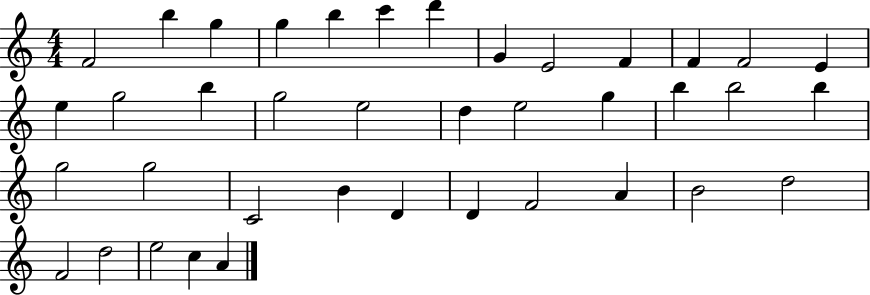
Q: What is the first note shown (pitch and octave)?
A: F4